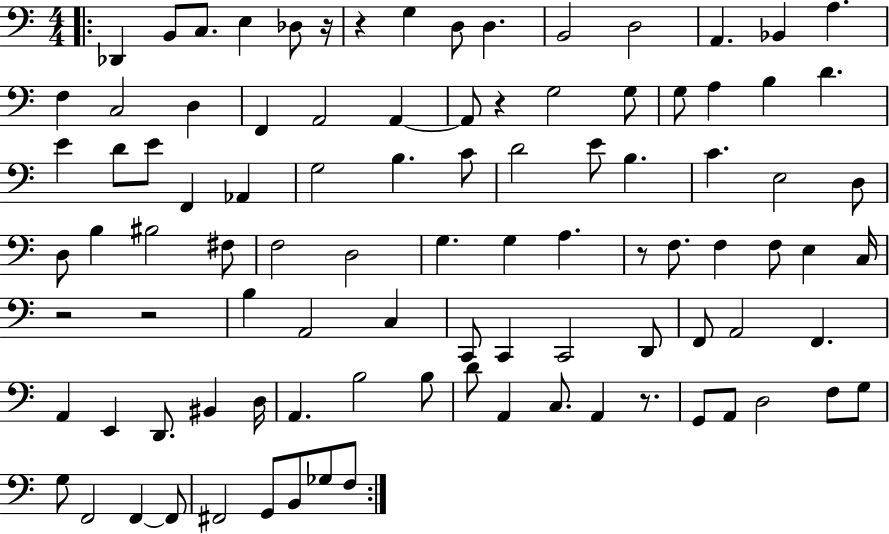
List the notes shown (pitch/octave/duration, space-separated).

Db2/q B2/e C3/e. E3/q Db3/e R/s R/q G3/q D3/e D3/q. B2/h D3/h A2/q. Bb2/q A3/q. F3/q C3/h D3/q F2/q A2/h A2/q A2/e R/q G3/h G3/e G3/e A3/q B3/q D4/q. E4/q D4/e E4/e F2/q Ab2/q G3/h B3/q. C4/e D4/h E4/e B3/q. C4/q. E3/h D3/e D3/e B3/q B#3/h F#3/e F3/h D3/h G3/q. G3/q A3/q. R/e F3/e. F3/q F3/e E3/q C3/s R/h R/h B3/q A2/h C3/q C2/e C2/q C2/h D2/e F2/e A2/h F2/q. A2/q E2/q D2/e. B#2/q D3/s A2/q. B3/h B3/e D4/e A2/q C3/e. A2/q R/e. G2/e A2/e D3/h F3/e G3/e G3/e F2/h F2/q F2/e F#2/h G2/e B2/e Gb3/e F3/e